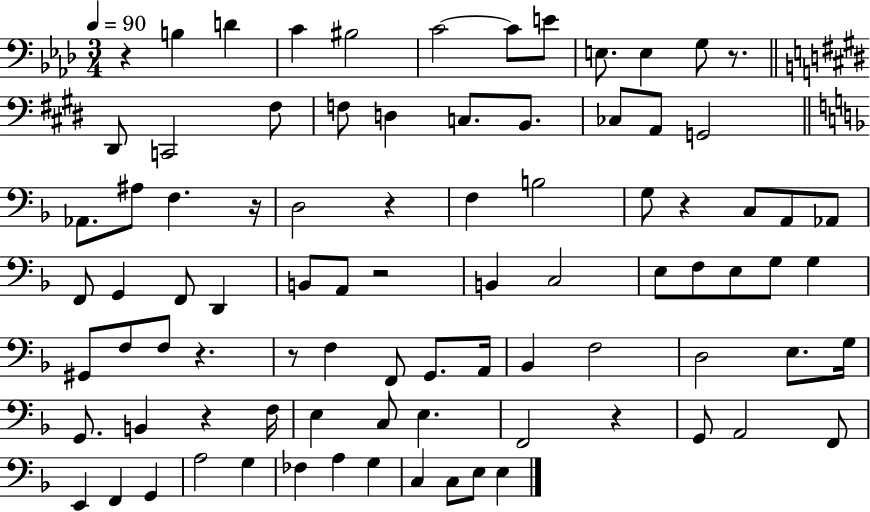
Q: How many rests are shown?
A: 10